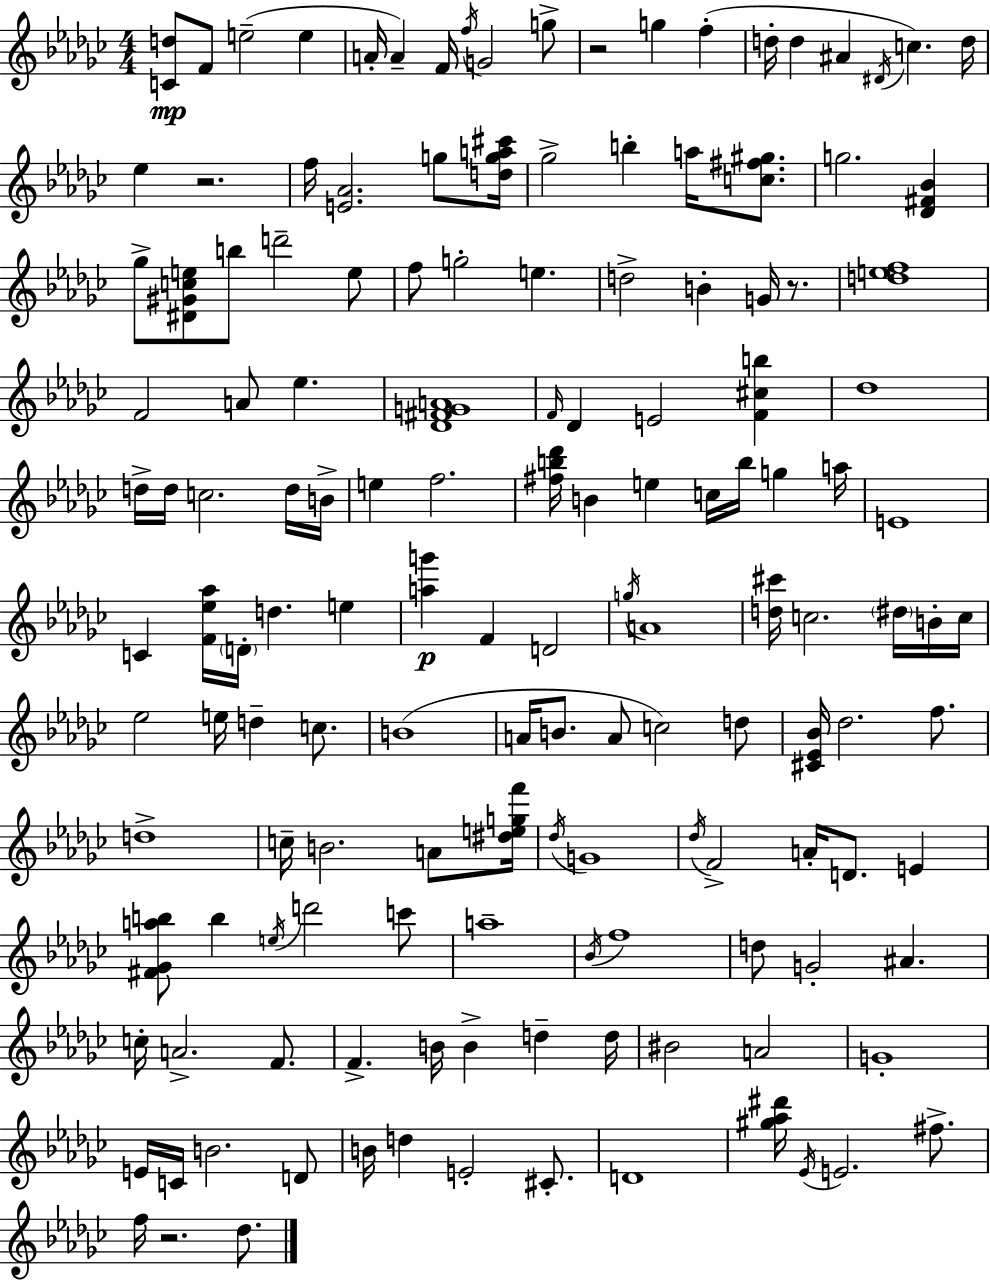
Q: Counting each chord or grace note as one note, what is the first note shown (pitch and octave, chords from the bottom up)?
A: [C4,D5]